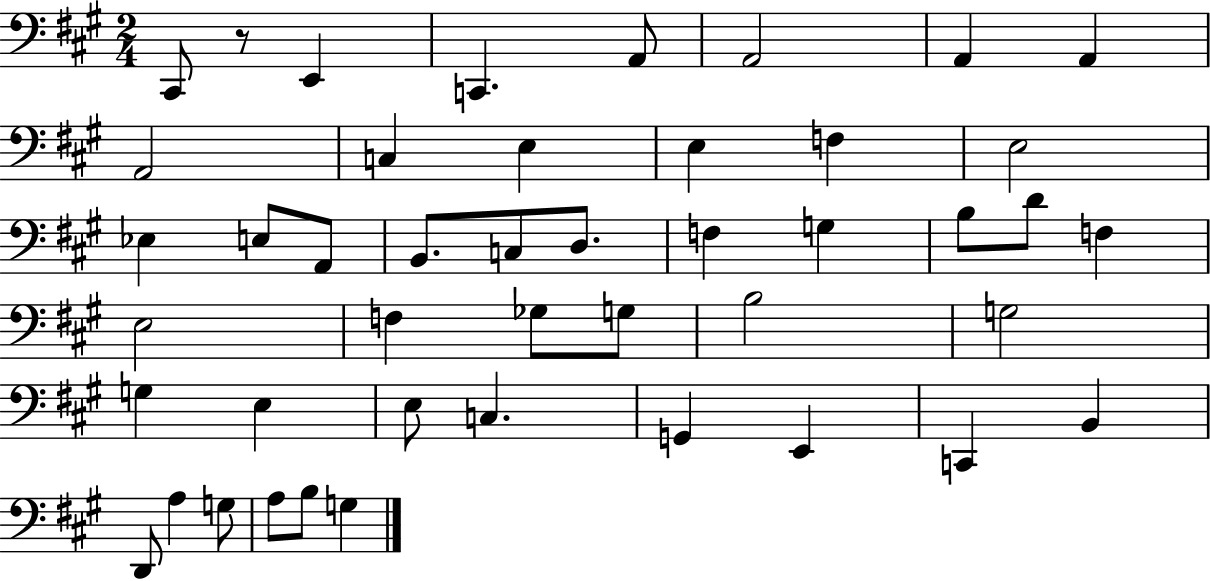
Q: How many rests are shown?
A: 1